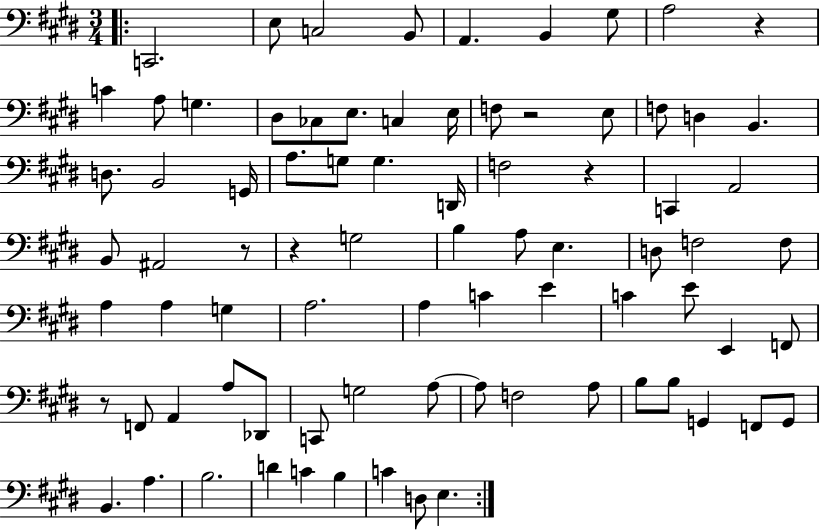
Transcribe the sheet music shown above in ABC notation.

X:1
T:
M:3/4
L:1/8
K:E clef=bass
|: =C,,6 | E, =C,4 B,, | A,,3 B,,2 G, | A,4 z2 |
=C2 A, =G,3 | D, _C, E,3/2 =C,2 E,/2 | =F, z4 E, | =F, =D,2 B,,3 |
=D,3/2 B,,4 =G,,/2 | A,3/2 =G, =G,3 =D,,/2 | =F,4 z2 | =C,,2 A,,4 |
B,, ^A,,4 z | z2 =G,4 | B,2 A, E,3 | =D, =F,4 =F, |
A,2 A,2 =G,2 | A,6 | A,2 =C2 E2 | =C2 E E,,2 =F,, |
z =F,, A,,2 A, _D,, | =C,, =G,4 A,- | A, =F,4 A, | B, B, =G,,2 =F,, =G,, |
B,,3 A,3 | B,6 | =D2 =C2 B,2 | =C2 =D, E,3 :|